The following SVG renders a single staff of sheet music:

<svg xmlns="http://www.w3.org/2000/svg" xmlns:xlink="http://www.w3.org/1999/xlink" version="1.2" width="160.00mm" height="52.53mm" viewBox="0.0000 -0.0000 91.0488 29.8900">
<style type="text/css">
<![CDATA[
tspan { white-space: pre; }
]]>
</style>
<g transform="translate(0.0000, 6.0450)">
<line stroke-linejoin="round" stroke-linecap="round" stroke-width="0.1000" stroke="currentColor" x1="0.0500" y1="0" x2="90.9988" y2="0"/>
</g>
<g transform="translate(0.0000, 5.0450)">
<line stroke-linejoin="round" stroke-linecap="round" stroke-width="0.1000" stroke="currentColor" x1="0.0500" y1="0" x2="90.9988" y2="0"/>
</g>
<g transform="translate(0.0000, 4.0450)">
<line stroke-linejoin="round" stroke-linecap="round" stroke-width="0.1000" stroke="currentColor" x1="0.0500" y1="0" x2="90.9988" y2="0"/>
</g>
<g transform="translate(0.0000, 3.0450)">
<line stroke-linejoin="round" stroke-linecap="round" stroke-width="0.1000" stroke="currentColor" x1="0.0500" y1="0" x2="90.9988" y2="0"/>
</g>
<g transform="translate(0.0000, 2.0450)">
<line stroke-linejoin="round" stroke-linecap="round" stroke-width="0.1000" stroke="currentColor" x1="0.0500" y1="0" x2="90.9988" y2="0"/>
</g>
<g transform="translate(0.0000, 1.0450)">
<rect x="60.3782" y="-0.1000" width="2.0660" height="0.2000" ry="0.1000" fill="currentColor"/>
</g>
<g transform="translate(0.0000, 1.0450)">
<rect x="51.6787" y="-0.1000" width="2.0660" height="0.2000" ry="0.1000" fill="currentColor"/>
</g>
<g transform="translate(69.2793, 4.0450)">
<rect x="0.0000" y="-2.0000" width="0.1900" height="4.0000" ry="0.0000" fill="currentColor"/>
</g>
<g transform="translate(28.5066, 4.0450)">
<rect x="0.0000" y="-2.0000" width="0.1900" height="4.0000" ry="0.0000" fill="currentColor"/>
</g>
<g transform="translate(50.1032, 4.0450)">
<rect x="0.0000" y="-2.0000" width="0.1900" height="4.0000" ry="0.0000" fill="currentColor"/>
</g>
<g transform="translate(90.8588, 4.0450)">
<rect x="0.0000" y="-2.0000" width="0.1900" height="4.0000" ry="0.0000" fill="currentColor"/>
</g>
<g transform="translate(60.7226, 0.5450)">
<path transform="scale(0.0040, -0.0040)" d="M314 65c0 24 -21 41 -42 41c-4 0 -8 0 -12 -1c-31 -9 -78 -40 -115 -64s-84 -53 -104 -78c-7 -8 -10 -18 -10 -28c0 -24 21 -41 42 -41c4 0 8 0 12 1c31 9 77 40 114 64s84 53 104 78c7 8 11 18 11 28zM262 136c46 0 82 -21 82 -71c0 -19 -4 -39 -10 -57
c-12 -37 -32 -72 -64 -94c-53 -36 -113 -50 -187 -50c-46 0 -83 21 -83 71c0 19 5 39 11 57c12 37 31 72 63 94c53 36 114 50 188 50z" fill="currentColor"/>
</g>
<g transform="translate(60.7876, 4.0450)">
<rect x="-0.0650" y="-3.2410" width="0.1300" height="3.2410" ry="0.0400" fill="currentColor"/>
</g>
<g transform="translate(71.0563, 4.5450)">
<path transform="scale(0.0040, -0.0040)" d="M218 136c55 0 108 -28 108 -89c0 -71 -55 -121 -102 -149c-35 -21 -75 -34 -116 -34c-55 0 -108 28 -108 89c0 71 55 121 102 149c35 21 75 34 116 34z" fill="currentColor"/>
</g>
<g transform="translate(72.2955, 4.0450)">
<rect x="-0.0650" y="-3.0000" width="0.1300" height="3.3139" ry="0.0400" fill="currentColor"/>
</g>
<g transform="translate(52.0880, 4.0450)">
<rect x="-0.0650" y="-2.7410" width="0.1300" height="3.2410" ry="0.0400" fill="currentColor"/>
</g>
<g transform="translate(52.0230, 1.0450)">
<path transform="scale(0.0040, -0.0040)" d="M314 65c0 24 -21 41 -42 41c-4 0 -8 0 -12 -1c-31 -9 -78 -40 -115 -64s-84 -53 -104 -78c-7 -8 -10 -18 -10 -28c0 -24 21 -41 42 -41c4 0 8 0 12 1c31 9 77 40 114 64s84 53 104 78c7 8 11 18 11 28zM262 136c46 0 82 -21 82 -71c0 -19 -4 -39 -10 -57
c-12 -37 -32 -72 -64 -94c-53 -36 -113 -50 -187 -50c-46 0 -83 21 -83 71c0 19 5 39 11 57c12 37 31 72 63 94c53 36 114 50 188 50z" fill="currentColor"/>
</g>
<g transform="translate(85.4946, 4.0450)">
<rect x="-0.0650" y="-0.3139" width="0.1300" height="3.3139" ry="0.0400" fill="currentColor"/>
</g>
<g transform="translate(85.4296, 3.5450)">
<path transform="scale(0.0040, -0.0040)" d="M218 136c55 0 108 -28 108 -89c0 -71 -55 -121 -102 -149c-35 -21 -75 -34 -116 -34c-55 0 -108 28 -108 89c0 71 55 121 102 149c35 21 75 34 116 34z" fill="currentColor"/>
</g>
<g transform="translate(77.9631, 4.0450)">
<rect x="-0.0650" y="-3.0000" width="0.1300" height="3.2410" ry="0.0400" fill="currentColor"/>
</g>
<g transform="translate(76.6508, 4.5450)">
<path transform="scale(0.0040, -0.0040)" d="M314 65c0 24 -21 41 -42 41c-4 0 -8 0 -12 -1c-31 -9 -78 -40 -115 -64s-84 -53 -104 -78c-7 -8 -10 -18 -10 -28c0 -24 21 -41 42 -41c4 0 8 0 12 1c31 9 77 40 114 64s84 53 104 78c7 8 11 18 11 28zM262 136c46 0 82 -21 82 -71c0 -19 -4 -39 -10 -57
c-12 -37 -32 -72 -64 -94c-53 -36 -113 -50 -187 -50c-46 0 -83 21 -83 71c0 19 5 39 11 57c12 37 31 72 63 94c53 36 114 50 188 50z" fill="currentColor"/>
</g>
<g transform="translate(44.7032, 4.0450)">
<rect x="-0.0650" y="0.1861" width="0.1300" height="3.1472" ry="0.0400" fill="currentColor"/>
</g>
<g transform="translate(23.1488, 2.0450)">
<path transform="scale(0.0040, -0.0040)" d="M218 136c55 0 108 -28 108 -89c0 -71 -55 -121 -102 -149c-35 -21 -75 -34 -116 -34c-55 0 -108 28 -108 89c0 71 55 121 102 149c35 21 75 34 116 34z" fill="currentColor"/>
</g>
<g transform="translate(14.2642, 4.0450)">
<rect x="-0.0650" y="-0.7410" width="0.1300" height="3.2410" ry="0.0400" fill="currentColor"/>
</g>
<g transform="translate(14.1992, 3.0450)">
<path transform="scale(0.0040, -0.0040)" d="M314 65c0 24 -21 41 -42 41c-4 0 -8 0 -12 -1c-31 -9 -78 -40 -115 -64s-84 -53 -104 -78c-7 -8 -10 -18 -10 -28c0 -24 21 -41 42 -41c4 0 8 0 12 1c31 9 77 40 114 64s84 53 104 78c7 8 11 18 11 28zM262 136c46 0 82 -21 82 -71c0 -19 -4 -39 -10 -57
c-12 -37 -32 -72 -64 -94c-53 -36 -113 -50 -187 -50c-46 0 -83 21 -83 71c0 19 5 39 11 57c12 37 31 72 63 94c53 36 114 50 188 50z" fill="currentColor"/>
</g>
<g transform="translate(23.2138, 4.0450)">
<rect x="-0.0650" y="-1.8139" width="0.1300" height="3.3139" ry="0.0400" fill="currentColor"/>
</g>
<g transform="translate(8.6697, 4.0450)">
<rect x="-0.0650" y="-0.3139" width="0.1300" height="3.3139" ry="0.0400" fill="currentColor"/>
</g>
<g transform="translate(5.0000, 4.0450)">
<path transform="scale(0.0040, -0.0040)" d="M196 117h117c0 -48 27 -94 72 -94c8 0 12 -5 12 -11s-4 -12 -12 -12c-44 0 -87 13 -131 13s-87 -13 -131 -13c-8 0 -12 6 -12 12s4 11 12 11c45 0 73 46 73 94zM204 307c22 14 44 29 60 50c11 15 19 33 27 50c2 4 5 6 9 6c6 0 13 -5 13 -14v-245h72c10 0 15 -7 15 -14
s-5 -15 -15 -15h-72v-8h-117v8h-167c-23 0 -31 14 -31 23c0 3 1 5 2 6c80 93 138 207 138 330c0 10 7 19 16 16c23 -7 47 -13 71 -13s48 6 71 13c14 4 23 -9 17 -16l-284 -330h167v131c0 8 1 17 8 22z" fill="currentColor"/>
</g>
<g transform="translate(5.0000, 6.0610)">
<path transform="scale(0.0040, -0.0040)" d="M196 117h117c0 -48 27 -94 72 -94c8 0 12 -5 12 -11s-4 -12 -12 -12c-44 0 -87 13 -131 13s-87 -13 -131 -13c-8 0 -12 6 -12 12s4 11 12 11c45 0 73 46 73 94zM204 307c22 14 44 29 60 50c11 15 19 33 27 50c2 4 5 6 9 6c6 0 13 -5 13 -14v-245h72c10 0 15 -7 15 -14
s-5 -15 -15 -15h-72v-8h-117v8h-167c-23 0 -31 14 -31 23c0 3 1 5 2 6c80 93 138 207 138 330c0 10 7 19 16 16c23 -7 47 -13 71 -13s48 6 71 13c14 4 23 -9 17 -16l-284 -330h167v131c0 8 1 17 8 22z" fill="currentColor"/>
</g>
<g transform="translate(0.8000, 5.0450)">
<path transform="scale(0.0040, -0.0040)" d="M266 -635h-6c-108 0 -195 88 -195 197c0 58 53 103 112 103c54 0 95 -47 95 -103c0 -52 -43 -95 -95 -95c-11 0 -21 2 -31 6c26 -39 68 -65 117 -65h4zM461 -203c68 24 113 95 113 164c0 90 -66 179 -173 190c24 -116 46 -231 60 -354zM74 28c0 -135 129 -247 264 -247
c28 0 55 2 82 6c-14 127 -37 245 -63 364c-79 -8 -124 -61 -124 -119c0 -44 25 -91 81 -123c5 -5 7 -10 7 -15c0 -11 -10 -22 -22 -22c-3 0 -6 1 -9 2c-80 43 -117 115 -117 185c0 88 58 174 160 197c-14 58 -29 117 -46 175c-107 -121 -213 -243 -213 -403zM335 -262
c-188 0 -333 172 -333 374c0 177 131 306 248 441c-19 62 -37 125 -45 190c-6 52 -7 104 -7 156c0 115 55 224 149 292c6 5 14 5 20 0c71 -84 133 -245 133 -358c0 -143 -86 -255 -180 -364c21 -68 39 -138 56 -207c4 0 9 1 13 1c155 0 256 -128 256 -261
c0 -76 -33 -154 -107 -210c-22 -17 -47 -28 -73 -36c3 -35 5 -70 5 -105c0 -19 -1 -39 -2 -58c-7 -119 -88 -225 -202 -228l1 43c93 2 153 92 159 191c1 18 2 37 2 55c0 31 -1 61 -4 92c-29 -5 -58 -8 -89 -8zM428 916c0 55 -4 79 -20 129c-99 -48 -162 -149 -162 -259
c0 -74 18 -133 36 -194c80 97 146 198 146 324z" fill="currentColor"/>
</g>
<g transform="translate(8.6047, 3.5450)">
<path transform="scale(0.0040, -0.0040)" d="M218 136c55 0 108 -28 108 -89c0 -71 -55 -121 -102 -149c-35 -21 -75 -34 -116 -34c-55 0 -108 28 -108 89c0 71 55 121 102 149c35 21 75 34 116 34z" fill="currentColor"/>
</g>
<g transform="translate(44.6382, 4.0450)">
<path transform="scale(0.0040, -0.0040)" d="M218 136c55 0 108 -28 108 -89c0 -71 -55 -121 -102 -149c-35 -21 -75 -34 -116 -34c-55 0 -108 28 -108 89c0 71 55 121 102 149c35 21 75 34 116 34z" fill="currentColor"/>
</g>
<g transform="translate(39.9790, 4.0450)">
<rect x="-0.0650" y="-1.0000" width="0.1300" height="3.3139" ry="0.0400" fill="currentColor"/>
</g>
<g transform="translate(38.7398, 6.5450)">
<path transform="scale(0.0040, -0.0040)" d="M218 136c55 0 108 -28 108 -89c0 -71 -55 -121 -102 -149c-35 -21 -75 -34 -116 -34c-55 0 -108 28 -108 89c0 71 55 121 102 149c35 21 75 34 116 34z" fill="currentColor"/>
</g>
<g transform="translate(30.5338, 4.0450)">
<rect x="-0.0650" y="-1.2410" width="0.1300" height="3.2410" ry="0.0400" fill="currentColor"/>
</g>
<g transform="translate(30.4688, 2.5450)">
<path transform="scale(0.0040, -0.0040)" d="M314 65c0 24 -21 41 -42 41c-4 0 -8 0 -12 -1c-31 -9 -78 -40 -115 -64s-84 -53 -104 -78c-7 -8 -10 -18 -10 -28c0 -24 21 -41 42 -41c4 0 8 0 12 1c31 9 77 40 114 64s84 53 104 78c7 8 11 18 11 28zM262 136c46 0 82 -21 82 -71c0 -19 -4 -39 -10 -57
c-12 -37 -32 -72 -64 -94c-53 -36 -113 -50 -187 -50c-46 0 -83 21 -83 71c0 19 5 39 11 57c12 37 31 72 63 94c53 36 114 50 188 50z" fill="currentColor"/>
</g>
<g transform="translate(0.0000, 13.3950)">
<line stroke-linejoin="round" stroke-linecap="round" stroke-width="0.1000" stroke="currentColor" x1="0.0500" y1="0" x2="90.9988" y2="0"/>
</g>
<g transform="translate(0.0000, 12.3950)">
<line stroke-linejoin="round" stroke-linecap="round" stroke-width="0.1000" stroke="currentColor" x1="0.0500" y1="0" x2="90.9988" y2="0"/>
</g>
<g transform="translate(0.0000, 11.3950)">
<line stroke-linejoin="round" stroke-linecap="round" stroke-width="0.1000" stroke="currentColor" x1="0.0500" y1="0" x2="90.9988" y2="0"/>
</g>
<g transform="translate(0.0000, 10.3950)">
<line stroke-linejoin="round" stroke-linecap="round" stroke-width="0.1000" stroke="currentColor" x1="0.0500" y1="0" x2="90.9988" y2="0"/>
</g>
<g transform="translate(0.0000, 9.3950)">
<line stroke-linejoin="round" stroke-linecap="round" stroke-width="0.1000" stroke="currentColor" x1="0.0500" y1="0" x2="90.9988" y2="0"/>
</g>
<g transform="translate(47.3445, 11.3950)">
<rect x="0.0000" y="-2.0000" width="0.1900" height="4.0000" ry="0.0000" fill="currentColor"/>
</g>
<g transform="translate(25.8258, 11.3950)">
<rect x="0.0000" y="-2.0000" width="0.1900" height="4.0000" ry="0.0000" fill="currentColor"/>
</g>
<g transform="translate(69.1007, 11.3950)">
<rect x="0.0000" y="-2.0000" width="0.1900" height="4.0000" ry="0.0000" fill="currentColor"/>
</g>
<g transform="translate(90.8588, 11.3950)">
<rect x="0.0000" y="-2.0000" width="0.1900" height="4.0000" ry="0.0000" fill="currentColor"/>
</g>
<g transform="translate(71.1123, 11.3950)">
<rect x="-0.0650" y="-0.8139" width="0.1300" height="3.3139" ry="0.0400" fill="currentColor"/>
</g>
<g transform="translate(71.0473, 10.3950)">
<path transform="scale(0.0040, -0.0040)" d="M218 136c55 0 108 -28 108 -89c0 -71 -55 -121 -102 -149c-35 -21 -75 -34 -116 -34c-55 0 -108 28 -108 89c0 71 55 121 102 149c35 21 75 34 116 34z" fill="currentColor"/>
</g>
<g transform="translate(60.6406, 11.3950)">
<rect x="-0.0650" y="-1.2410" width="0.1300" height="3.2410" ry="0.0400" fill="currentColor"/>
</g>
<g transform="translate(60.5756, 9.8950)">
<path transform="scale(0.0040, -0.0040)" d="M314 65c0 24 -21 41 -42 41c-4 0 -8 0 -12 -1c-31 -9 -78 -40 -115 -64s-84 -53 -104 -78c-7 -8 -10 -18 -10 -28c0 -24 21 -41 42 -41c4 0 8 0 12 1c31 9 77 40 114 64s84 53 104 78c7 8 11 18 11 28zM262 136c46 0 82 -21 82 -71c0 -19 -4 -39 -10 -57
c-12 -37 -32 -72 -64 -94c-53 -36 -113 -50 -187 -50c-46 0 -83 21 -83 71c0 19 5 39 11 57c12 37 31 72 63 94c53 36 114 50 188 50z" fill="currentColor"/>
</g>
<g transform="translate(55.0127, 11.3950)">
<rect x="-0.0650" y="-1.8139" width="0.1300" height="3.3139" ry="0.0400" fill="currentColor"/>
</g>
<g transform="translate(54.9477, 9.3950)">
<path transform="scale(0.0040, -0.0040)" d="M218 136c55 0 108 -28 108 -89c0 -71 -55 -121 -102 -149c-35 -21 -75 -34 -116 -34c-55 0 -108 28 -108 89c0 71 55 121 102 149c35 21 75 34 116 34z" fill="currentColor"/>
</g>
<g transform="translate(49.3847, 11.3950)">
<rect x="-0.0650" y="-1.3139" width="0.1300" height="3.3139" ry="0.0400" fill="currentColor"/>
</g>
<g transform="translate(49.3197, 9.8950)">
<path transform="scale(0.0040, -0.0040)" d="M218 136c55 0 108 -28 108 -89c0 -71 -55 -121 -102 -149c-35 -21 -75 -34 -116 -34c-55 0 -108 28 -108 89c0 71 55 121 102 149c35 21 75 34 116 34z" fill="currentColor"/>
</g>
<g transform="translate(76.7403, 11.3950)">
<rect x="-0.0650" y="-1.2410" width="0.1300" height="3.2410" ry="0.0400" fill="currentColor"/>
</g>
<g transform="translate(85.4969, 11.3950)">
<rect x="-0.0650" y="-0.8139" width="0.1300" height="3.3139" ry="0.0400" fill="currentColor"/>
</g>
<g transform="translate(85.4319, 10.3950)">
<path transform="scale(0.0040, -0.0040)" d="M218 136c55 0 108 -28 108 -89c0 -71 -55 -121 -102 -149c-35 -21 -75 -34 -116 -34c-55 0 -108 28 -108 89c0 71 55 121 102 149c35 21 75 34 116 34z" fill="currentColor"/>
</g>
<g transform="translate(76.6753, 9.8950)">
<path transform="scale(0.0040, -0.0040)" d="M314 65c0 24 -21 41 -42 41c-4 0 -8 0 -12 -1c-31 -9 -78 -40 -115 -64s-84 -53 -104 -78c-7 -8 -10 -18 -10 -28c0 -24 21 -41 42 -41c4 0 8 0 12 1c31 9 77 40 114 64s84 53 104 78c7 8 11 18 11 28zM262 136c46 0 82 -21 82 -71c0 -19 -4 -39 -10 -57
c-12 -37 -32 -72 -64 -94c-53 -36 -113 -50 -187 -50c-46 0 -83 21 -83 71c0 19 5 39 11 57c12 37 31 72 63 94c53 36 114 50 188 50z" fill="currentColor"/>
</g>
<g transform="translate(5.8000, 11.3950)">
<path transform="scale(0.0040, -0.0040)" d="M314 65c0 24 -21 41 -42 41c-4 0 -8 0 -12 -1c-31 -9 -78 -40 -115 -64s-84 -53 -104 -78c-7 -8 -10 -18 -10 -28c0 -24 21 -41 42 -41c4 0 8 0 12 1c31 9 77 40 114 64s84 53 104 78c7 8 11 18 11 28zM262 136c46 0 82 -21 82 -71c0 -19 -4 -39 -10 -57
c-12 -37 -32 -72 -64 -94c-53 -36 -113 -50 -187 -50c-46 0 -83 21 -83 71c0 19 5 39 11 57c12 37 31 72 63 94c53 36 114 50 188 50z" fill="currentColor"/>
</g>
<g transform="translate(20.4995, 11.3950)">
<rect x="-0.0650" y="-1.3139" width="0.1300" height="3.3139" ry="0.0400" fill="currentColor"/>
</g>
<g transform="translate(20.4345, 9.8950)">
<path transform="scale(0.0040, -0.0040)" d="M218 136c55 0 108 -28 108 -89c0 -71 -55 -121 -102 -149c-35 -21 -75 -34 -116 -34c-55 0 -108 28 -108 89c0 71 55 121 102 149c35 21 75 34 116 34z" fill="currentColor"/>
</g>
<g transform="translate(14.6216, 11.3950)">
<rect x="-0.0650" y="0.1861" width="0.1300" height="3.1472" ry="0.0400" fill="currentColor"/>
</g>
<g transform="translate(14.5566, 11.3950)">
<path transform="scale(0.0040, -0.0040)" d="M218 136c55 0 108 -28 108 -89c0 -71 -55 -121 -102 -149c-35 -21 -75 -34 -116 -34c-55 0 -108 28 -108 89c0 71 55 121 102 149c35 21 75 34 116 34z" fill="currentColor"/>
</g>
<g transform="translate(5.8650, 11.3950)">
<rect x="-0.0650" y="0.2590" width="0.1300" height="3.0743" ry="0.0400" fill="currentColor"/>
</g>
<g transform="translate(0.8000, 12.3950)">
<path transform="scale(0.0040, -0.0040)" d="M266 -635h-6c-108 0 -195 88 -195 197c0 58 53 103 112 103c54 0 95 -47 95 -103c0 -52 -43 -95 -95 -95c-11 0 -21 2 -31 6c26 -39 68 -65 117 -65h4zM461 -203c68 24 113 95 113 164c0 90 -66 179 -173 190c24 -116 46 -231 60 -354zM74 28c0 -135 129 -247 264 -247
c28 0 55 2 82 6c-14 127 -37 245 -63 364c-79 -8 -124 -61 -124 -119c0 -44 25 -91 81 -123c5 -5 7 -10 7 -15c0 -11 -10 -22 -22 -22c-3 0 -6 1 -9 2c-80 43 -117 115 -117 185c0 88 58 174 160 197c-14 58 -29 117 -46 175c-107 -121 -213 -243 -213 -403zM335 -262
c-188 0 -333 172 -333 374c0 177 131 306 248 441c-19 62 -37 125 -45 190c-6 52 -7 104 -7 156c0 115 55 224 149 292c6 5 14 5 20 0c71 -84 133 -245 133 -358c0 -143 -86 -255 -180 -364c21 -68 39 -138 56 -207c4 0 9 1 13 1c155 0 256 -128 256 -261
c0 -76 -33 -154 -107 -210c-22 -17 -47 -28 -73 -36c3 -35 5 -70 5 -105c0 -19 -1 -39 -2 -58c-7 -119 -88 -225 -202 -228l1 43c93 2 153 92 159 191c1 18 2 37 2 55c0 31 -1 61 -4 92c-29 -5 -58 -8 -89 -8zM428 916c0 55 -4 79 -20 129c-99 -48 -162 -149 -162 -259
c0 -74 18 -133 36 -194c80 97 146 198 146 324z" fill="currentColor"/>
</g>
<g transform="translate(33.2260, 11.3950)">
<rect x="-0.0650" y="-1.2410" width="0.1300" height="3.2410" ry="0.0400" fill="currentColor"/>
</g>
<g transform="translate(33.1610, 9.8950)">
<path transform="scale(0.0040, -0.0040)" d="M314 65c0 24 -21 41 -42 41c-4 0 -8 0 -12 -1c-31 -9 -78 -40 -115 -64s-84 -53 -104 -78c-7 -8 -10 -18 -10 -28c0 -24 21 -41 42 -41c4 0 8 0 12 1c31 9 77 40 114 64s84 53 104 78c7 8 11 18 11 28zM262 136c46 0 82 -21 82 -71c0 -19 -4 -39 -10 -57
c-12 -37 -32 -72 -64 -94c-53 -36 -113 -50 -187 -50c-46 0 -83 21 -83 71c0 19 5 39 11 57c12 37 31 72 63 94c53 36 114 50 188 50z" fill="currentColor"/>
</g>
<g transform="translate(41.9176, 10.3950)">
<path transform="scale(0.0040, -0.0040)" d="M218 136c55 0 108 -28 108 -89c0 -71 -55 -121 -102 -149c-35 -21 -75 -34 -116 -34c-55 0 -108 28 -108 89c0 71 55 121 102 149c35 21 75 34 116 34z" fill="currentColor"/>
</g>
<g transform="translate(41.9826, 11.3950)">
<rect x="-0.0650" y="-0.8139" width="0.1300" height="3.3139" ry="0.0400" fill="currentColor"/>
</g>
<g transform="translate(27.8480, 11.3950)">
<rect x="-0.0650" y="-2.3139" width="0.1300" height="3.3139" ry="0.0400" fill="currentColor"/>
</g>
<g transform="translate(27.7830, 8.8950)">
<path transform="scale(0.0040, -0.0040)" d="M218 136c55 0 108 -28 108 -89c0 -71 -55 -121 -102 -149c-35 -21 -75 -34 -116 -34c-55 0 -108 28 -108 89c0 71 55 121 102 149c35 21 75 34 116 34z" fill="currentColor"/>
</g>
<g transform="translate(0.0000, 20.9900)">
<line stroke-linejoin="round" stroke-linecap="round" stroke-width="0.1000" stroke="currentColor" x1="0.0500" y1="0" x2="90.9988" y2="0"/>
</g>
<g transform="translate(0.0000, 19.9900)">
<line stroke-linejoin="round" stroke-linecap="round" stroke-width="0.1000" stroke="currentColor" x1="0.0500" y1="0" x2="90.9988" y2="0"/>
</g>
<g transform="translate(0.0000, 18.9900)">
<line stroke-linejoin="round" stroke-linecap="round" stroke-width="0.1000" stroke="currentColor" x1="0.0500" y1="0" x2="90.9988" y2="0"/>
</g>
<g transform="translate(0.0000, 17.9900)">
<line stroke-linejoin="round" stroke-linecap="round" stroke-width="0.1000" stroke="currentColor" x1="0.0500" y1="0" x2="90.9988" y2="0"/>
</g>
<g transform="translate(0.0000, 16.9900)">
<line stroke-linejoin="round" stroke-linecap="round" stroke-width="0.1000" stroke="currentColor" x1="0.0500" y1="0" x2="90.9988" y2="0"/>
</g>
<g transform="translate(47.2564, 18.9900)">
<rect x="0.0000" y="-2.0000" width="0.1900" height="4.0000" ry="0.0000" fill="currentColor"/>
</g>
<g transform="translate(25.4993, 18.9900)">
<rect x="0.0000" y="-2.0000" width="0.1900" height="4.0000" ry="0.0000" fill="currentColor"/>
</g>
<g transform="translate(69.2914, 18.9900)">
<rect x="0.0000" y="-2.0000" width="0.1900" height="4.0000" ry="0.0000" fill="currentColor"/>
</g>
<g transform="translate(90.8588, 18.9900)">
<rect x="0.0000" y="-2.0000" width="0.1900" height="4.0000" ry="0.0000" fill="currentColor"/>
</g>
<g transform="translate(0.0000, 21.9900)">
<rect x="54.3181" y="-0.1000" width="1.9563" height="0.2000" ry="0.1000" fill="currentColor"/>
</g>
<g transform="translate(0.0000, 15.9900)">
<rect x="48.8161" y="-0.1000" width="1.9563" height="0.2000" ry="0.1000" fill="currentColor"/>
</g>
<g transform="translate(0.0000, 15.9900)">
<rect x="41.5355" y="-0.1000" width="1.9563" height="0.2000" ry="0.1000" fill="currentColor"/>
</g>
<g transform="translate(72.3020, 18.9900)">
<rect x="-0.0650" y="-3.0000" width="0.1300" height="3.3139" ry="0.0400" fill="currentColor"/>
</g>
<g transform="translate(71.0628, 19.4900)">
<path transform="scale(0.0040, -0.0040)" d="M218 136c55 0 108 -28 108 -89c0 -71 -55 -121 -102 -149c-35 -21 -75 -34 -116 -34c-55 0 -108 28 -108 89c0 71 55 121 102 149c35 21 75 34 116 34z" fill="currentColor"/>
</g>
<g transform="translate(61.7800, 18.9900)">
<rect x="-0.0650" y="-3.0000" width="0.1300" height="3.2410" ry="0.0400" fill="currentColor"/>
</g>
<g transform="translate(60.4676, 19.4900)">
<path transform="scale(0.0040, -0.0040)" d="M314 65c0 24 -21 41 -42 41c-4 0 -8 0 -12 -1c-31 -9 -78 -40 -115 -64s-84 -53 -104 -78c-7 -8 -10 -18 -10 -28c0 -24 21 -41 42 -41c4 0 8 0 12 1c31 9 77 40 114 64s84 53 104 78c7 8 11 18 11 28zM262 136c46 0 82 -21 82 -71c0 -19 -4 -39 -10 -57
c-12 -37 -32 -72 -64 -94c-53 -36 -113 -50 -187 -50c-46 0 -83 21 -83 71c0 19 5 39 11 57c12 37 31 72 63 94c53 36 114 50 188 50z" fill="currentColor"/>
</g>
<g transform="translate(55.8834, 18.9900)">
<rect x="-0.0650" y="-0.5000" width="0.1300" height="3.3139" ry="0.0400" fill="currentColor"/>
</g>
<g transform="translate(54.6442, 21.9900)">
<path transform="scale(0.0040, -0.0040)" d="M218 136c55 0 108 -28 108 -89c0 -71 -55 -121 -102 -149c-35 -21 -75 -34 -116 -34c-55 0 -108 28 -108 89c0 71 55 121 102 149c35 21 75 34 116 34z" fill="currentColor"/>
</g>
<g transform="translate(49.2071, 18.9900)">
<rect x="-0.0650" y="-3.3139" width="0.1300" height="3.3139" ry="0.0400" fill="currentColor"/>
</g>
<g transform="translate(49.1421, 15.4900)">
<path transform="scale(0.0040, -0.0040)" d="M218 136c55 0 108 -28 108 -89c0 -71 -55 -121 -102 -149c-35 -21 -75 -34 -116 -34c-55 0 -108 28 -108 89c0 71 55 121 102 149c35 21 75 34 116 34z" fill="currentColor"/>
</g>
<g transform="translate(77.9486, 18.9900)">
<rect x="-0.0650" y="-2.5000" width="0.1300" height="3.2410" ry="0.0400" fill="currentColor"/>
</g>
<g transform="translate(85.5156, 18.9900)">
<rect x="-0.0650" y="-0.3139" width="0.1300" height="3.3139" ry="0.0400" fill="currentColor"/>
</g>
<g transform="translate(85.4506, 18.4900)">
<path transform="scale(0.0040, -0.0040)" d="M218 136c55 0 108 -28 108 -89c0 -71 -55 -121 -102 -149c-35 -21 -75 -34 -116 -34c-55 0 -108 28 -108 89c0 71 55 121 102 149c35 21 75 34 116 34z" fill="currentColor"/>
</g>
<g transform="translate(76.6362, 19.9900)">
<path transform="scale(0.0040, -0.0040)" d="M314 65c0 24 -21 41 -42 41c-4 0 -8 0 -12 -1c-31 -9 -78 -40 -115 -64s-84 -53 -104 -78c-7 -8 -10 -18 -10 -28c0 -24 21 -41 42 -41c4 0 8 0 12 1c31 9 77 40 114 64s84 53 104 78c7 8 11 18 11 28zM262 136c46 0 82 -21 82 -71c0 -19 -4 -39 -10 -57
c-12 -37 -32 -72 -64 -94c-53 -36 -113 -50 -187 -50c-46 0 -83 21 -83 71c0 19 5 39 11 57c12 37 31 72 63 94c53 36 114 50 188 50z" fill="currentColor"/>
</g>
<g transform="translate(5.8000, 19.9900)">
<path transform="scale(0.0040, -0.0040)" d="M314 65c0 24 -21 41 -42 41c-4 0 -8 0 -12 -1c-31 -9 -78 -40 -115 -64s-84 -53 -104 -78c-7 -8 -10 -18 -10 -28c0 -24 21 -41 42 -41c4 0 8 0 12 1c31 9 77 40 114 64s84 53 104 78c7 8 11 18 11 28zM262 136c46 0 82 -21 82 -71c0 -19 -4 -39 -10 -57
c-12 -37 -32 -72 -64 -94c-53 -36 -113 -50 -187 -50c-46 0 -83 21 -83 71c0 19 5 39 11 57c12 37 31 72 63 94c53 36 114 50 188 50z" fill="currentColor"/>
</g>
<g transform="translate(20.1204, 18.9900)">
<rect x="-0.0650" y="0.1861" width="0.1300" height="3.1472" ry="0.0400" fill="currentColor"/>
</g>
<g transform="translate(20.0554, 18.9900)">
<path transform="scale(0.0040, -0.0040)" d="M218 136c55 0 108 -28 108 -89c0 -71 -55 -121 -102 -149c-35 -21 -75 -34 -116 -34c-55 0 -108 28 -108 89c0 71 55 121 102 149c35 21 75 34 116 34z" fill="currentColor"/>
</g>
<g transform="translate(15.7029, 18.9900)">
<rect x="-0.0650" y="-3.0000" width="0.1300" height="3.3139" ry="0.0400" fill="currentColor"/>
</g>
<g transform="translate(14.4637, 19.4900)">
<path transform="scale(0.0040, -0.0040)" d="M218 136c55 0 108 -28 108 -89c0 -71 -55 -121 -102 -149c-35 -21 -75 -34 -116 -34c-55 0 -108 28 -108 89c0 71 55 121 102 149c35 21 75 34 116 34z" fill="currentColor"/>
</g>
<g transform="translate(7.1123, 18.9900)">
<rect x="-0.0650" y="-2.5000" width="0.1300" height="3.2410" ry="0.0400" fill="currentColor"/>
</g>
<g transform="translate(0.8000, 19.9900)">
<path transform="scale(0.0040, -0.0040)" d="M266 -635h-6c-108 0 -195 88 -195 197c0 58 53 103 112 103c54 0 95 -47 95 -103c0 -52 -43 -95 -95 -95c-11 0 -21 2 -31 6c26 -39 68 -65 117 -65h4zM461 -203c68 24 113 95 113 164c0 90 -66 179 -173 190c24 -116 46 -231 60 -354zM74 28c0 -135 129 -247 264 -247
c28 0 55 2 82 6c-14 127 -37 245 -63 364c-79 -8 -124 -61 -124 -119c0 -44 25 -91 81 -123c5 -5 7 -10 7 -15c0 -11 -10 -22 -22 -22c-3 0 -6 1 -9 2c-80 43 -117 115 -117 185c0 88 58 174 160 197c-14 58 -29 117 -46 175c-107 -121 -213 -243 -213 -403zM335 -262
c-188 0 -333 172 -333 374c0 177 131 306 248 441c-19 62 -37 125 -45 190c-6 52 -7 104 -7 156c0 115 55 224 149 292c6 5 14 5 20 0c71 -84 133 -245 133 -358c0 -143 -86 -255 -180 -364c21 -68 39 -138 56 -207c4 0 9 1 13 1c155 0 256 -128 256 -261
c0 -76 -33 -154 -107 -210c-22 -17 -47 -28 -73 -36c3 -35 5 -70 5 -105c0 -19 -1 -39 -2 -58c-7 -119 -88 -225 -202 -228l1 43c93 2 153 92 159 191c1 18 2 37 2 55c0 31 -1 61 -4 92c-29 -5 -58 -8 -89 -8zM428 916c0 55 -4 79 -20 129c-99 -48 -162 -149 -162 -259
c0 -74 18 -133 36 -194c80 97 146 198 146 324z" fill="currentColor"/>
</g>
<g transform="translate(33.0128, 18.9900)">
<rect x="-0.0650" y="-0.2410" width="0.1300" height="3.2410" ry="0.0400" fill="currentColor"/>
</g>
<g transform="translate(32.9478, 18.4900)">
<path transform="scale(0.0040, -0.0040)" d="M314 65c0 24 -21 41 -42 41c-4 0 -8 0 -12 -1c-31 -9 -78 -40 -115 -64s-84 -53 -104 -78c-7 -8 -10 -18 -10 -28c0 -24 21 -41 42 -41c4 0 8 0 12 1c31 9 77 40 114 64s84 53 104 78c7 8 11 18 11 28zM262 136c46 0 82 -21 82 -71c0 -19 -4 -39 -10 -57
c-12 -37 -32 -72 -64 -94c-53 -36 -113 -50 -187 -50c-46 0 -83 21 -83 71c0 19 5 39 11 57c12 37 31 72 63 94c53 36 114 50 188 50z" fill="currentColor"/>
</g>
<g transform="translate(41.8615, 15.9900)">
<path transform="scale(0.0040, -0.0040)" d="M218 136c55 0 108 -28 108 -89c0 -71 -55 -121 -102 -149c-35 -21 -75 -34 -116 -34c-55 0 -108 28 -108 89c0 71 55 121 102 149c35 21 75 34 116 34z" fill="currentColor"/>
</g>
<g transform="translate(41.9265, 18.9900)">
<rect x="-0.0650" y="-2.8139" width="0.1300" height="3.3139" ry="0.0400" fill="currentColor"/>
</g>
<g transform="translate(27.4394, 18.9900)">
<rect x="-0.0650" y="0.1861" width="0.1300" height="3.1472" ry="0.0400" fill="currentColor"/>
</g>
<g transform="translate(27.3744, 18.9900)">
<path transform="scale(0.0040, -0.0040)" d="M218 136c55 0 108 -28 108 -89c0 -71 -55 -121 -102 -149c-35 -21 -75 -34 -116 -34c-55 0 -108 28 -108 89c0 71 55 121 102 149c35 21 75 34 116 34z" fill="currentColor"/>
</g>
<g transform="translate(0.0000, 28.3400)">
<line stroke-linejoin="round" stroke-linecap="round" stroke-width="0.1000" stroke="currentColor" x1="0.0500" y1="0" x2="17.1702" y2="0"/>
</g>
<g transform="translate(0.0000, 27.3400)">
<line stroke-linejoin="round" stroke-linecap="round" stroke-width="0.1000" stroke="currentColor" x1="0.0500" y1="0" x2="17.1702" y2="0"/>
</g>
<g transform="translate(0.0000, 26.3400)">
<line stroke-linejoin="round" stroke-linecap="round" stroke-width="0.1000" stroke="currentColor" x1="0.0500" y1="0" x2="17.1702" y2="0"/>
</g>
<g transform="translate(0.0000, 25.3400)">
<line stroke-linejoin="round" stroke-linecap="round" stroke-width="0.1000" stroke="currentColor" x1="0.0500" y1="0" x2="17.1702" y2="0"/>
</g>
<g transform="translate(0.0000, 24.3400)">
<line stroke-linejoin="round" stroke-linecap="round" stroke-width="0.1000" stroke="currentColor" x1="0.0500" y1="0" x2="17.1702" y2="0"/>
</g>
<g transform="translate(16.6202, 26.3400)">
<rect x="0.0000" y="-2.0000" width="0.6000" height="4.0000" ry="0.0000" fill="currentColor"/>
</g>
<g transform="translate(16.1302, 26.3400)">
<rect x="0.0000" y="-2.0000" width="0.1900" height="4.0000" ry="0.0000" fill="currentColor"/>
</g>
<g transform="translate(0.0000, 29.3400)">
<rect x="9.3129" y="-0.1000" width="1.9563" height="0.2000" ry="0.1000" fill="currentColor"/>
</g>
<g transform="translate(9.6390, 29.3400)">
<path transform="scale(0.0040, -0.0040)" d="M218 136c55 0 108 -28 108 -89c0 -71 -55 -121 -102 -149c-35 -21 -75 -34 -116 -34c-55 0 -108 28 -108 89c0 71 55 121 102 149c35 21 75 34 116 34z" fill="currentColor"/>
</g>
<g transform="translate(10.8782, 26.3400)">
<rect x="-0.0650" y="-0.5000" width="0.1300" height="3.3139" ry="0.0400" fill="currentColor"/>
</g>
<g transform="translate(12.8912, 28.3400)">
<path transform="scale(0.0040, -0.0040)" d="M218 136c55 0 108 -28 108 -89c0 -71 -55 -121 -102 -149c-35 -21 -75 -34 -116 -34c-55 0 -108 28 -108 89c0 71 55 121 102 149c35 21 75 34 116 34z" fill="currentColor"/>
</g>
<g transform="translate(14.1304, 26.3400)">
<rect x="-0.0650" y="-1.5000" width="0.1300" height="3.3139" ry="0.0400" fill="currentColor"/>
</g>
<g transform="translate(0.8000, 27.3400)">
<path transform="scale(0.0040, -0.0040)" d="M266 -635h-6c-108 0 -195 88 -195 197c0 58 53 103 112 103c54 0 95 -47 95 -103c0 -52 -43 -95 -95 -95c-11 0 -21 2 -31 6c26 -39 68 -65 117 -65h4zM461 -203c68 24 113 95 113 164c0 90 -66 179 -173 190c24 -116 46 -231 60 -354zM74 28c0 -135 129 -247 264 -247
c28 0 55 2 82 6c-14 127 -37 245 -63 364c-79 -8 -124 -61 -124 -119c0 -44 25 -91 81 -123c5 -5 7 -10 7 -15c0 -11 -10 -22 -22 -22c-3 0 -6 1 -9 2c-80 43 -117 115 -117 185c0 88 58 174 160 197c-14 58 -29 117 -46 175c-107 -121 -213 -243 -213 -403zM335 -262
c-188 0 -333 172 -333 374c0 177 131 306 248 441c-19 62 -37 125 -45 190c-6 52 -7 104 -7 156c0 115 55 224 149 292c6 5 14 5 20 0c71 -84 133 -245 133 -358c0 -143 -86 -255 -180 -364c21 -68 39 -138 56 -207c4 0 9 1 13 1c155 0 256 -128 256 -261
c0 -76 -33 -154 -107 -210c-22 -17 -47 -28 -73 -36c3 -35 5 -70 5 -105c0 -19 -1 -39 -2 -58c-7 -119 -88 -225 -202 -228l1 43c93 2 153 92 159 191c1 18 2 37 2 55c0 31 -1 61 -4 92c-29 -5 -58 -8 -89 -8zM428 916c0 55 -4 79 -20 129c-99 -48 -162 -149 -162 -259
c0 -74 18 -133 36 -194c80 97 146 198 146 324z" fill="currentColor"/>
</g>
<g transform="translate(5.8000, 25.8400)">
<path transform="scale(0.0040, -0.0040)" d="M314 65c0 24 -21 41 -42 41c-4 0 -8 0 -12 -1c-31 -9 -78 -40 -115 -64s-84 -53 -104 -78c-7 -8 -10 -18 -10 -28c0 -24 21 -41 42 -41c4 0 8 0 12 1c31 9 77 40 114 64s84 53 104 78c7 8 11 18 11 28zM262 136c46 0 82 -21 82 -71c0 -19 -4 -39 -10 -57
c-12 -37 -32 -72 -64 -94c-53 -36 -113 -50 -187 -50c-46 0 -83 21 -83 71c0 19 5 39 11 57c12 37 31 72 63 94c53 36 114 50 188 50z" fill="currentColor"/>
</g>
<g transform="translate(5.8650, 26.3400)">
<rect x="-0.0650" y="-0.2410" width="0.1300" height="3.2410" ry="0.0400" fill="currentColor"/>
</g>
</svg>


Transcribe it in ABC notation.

X:1
T:
M:4/4
L:1/8
K:C
c2 d4 f2 | e4 D2 B2 | a4 b4 | A2 A4 c2 |
B4 B2 e2 | g2 e4 d2 | e2 f2 e4 | d2 e4 d2 |
G4 A2 B2 | B2 c4 a2 | b2 C2 A4 | A2 G4 c2 |
c4 C2 E2 |]